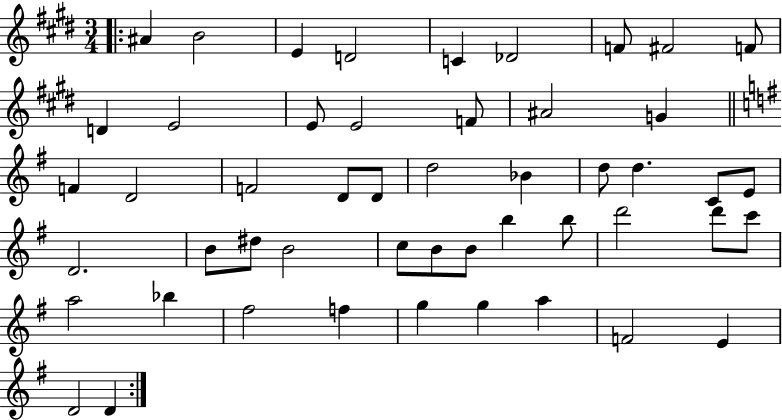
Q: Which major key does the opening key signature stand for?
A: E major